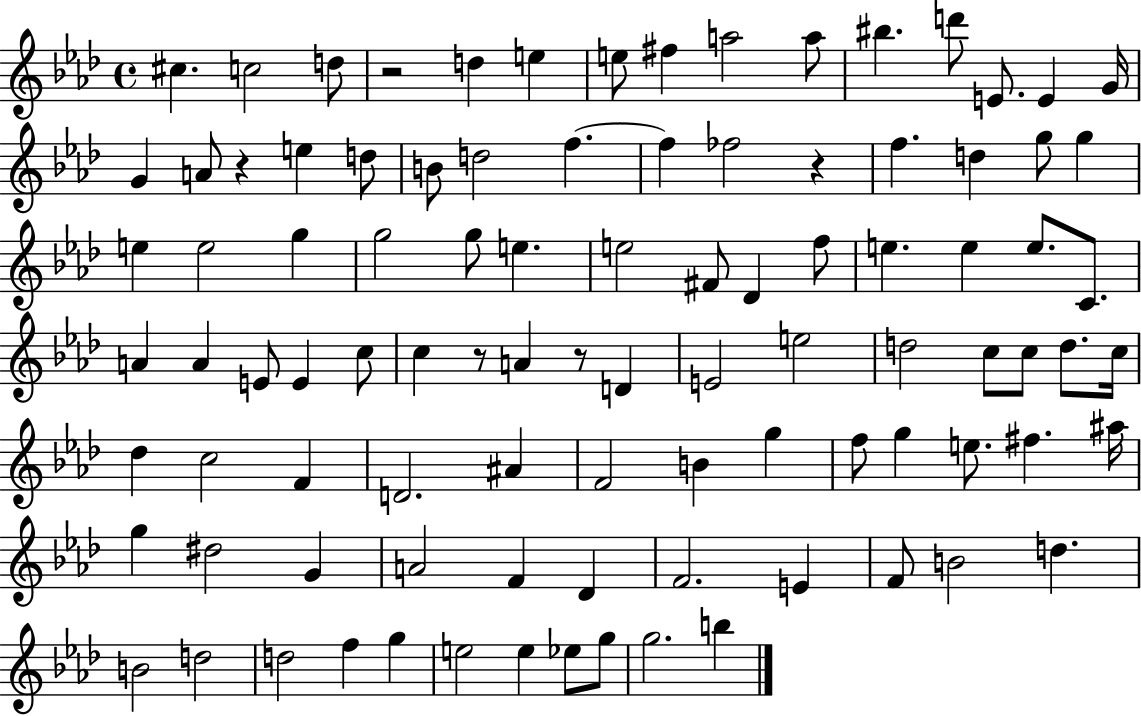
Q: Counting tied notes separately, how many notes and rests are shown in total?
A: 96